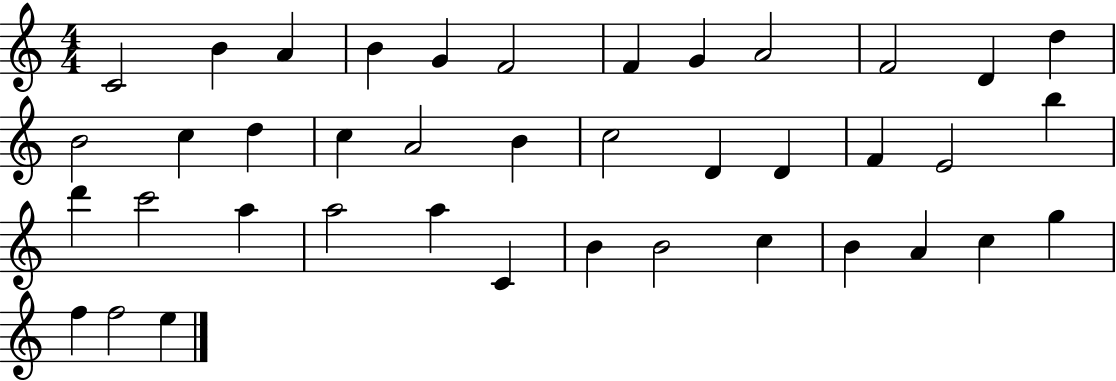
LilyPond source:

{
  \clef treble
  \numericTimeSignature
  \time 4/4
  \key c \major
  c'2 b'4 a'4 | b'4 g'4 f'2 | f'4 g'4 a'2 | f'2 d'4 d''4 | \break b'2 c''4 d''4 | c''4 a'2 b'4 | c''2 d'4 d'4 | f'4 e'2 b''4 | \break d'''4 c'''2 a''4 | a''2 a''4 c'4 | b'4 b'2 c''4 | b'4 a'4 c''4 g''4 | \break f''4 f''2 e''4 | \bar "|."
}